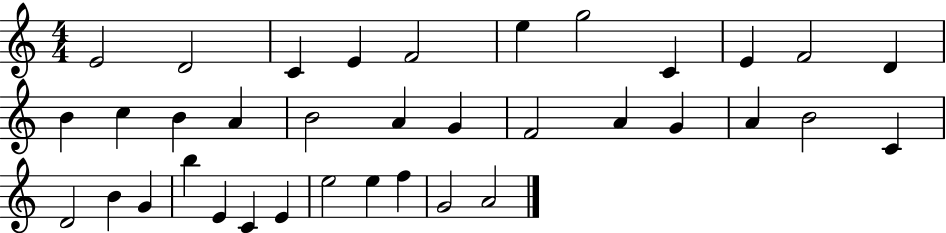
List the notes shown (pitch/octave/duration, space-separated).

E4/h D4/h C4/q E4/q F4/h E5/q G5/h C4/q E4/q F4/h D4/q B4/q C5/q B4/q A4/q B4/h A4/q G4/q F4/h A4/q G4/q A4/q B4/h C4/q D4/h B4/q G4/q B5/q E4/q C4/q E4/q E5/h E5/q F5/q G4/h A4/h